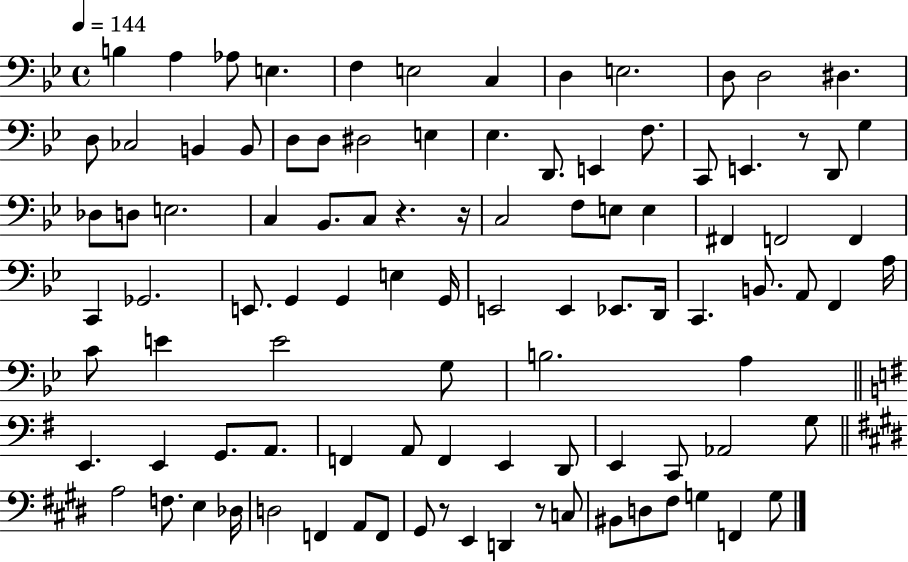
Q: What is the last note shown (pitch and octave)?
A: G3